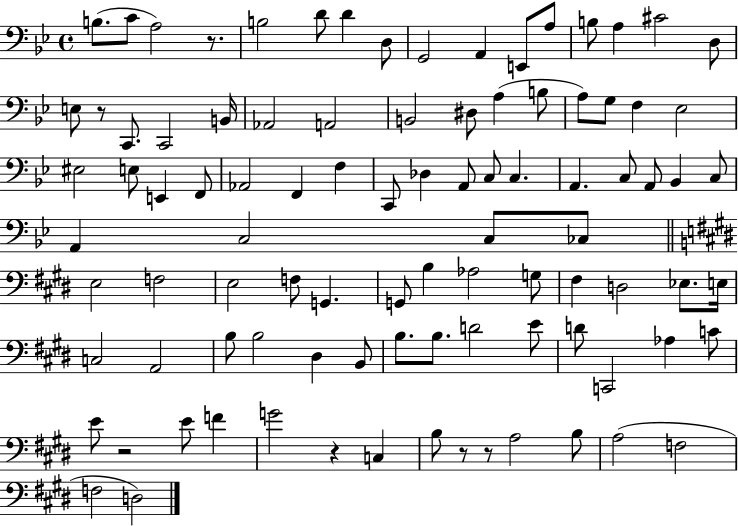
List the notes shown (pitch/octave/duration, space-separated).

B3/e. C4/e A3/h R/e. B3/h D4/e D4/q D3/e G2/h A2/q E2/e A3/e B3/e A3/q C#4/h D3/e E3/e R/e C2/e. C2/h B2/s Ab2/h A2/h B2/h D#3/e A3/q B3/e A3/e G3/e F3/q Eb3/h E#3/h E3/e E2/q F2/e Ab2/h F2/q F3/q C2/e Db3/q A2/e C3/e C3/q. A2/q. C3/e A2/e Bb2/q C3/e A2/q C3/h C3/e Cb3/e E3/h F3/h E3/h F3/e G2/q. G2/e B3/q Ab3/h G3/e F#3/q D3/h Eb3/e. E3/s C3/h A2/h B3/e B3/h D#3/q B2/e B3/e. B3/e. D4/h E4/e D4/e C2/h Ab3/q C4/e E4/e R/h E4/e F4/q G4/h R/q C3/q B3/e R/e R/e A3/h B3/e A3/h F3/h F3/h D3/h